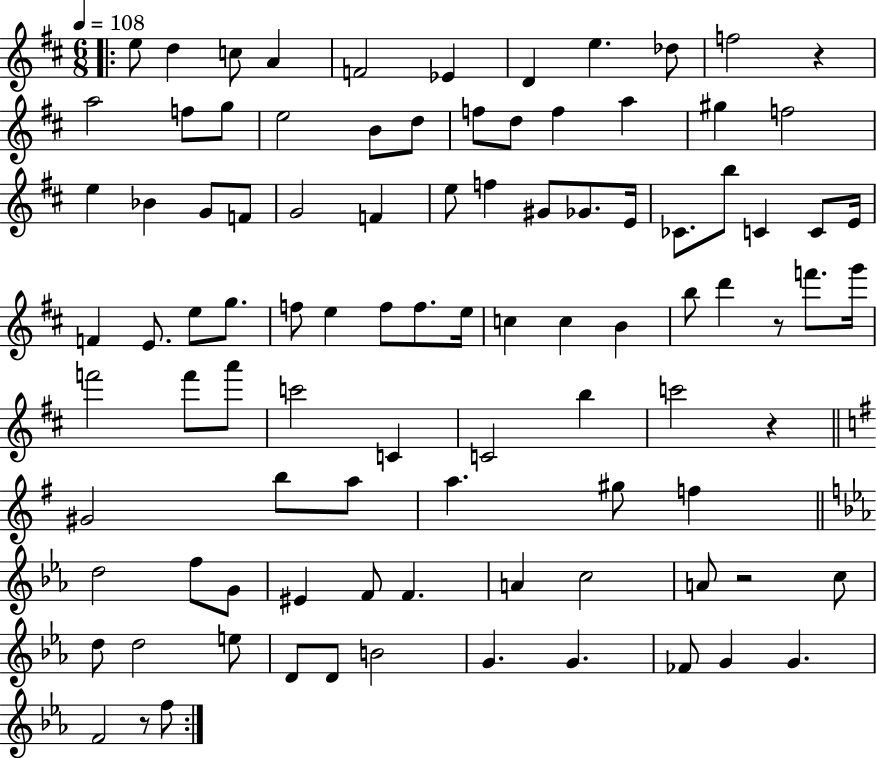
{
  \clef treble
  \numericTimeSignature
  \time 6/8
  \key d \major
  \tempo 4 = 108
  \repeat volta 2 { \bar ".|:" e''8 d''4 c''8 a'4 | f'2 ees'4 | d'4 e''4. des''8 | f''2 r4 | \break a''2 f''8 g''8 | e''2 b'8 d''8 | f''8 d''8 f''4 a''4 | gis''4 f''2 | \break e''4 bes'4 g'8 f'8 | g'2 f'4 | e''8 f''4 gis'8 ges'8. e'16 | ces'8. b''8 c'4 c'8 e'16 | \break f'4 e'8. e''8 g''8. | f''8 e''4 f''8 f''8. e''16 | c''4 c''4 b'4 | b''8 d'''4 r8 f'''8. g'''16 | \break f'''2 f'''8 a'''8 | c'''2 c'4 | c'2 b''4 | c'''2 r4 | \break \bar "||" \break \key e \minor gis'2 b''8 a''8 | a''4. gis''8 f''4 | \bar "||" \break \key ees \major d''2 f''8 g'8 | eis'4 f'8 f'4. | a'4 c''2 | a'8 r2 c''8 | \break d''8 d''2 e''8 | d'8 d'8 b'2 | g'4. g'4. | fes'8 g'4 g'4. | \break f'2 r8 f''8 | }
}